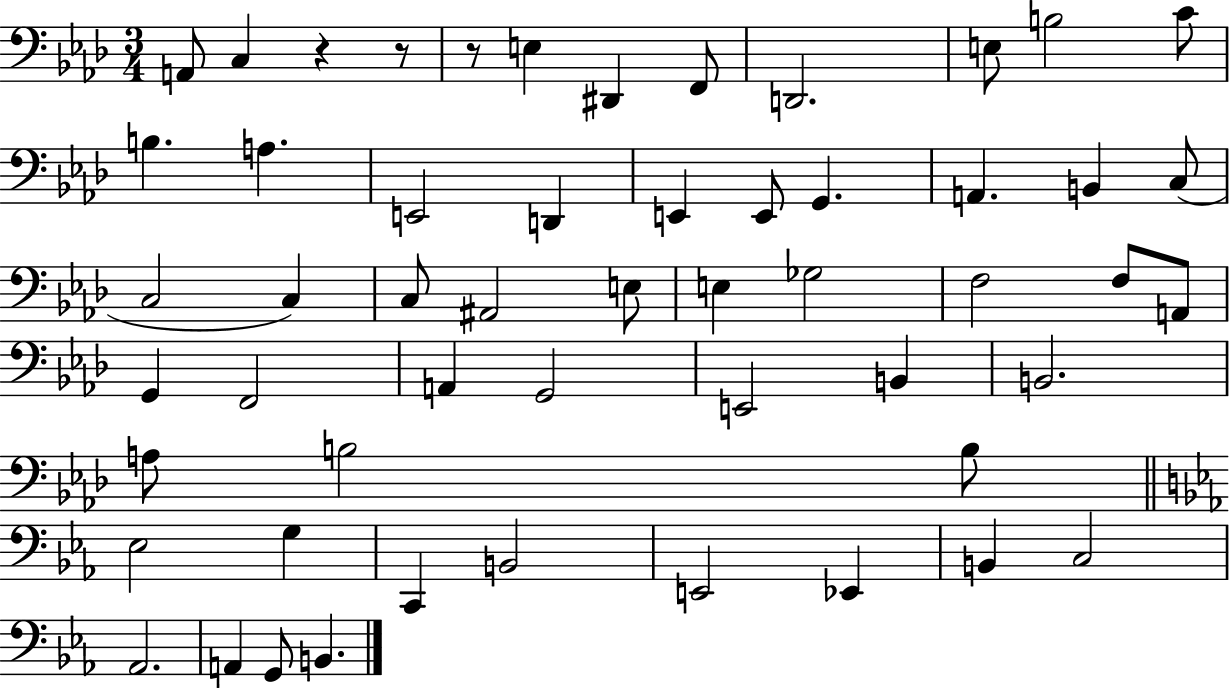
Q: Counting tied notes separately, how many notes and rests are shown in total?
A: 54